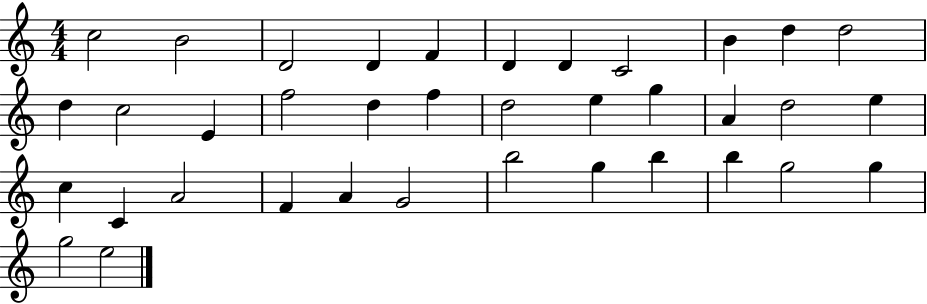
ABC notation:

X:1
T:
M:4/4
L:1/8
K:C
c4 B4 | D4 D2 F2 | D2 D2 C4 | B2 d2 d4 |
d2 c4 E2 | f4 d2 f2 | d4 e2 g2 | A2 d4 e2 |
c2 C2 A4 | F2 A2 G4 | b4 g2 b2 | b2 g4 g2 |
g4 e4 |]